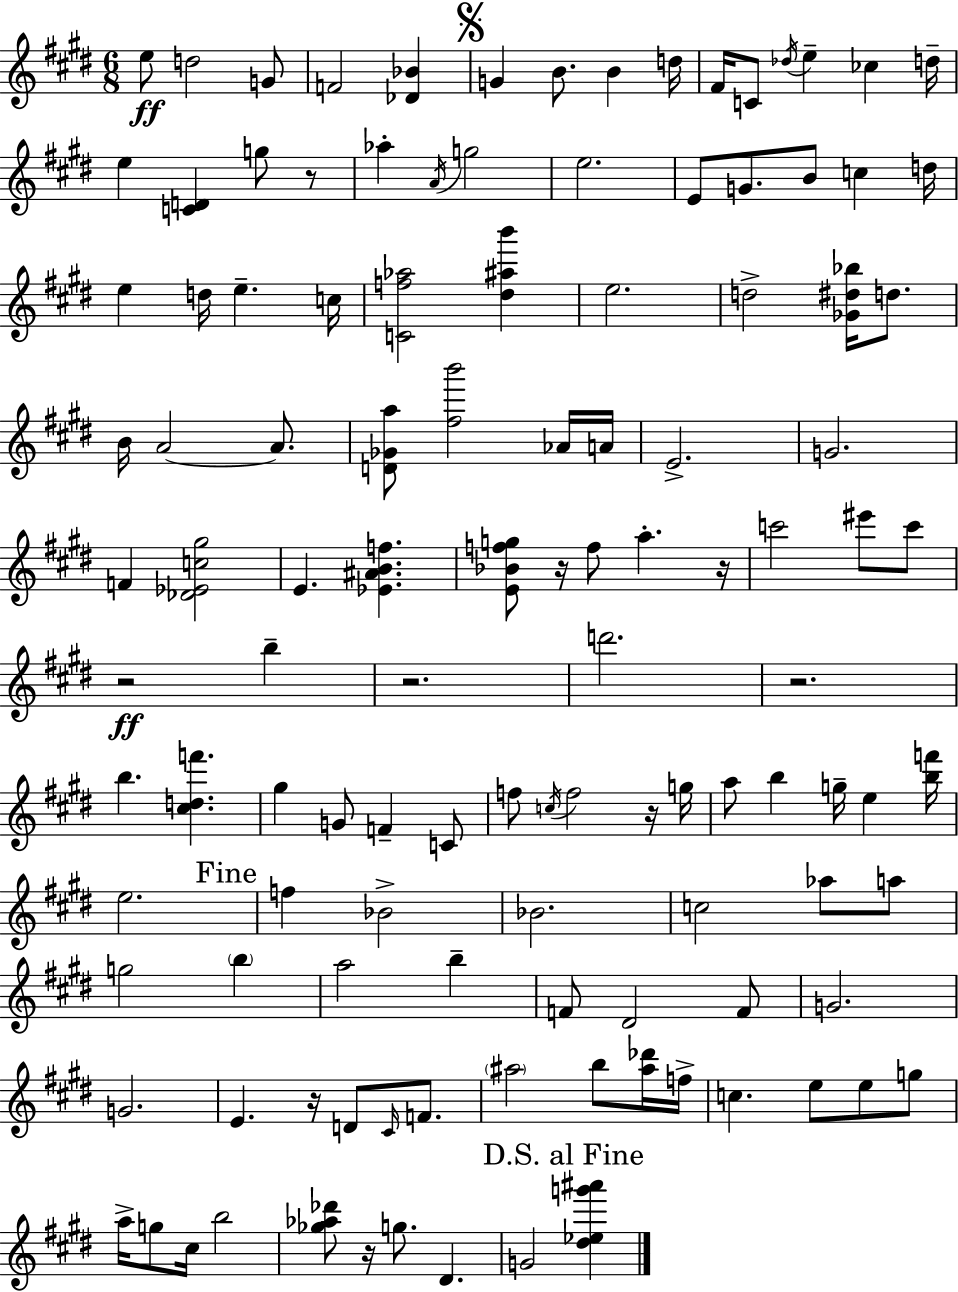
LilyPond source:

{
  \clef treble
  \numericTimeSignature
  \time 6/8
  \key e \major
  e''8\ff d''2 g'8 | f'2 <des' bes'>4 | \mark \markup { \musicglyph "scripts.segno" } g'4 b'8. b'4 d''16 | fis'16 c'8 \acciaccatura { des''16 } e''4-- ces''4 d''16-- | \break e''4 <c' d'>4 g''8 r8 | aes''4-. \acciaccatura { a'16 } g''2 | e''2. | e'8 g'8. b'8 c''4 d''16 | \break e''4 d''16 e''4.-- c''16 | <c' f'' aes''>2 <dis'' ais'' b'''>4 | e''2. | d''2-> <ges' dis'' bes''>16 d''8. | \break b'16 a'2~ a'8. | <d' ges' a''>8 <fis'' b'''>2 aes'16 a'16 | e'2.-> | g'2. | \break f'4 <des' ees' c'' gis''>2 | e'4. <ees' ais' b' f''>4. | <e' bes' f'' g''>8 r16 f''8 a''4.-. r16 | c'''2 eis'''8 c'''8 | \break r2\ff b''4-- | r2. | d'''2. | r2. | \break b''4. <cis'' d'' f'''>4. | gis''4 g'8 f'4-- c'8 | f''8 \acciaccatura { c''16 } f''2 r16 g''16 | a''8 b''4 g''16-- e''4 <b'' f'''>16 | \break e''2. | \once \override Score.RehearsalMark.break-visibility = #begin-of-line-invisible \once \override Score.RehearsalMark.self-alignment-X = #RIGHT \mark "Fine" f''4 bes'2-> | bes'2. | c''2 aes''8 a''8 | \break g''2 \parenthesize b''4 | a''2 b''4-- | f'8 dis'2 f'8 | g'2. | \break g'2. | e'4. r16 d'8 \grace { cis'16 } f'8. | \parenthesize ais''2 b''8 <ais'' des'''>16 f''16-> | c''4. e''8 e''8 g''8 | \break a''16-> g''8 cis''16 b''2 | <ges'' aes'' des'''>8 r16 g''8. dis'4. | g'2 <dis'' ees'' g''' ais'''>4 | \once \override Score.RehearsalMark.break-visibility = #begin-of-line-invisible \once \override Score.RehearsalMark.self-alignment-X = #RIGHT \mark "D.S. al Fine" \bar "|."
}